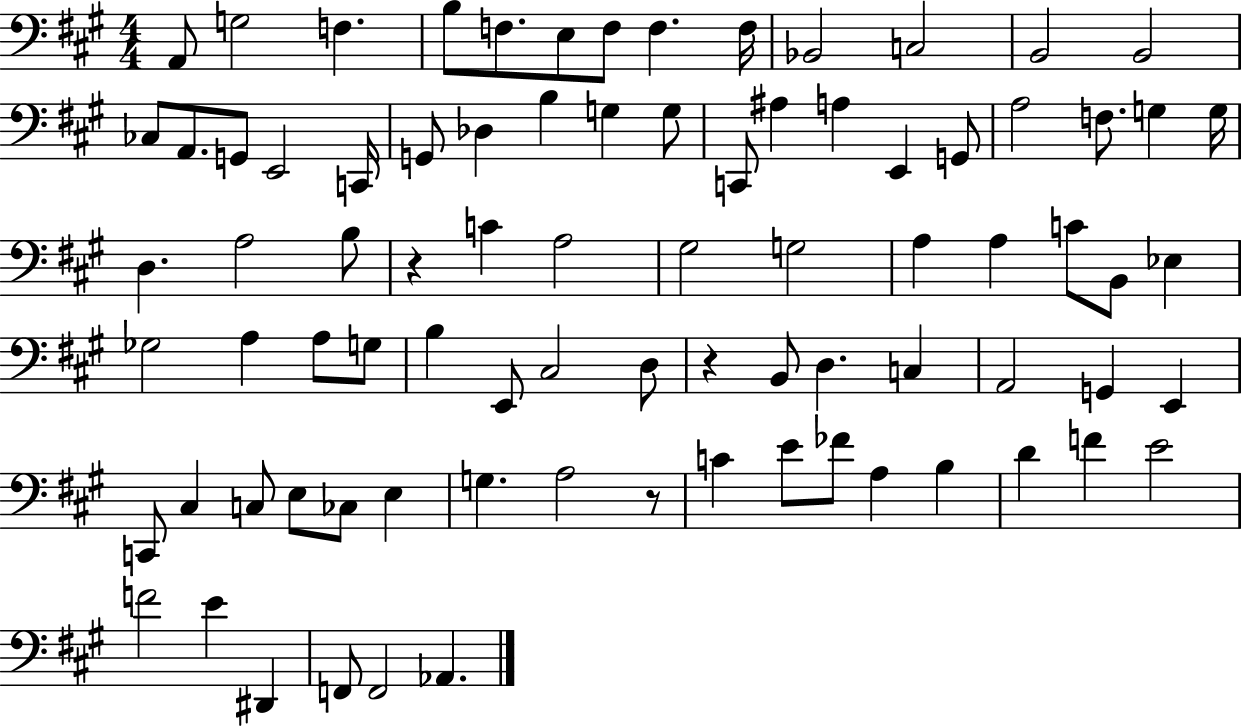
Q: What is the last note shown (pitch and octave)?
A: Ab2